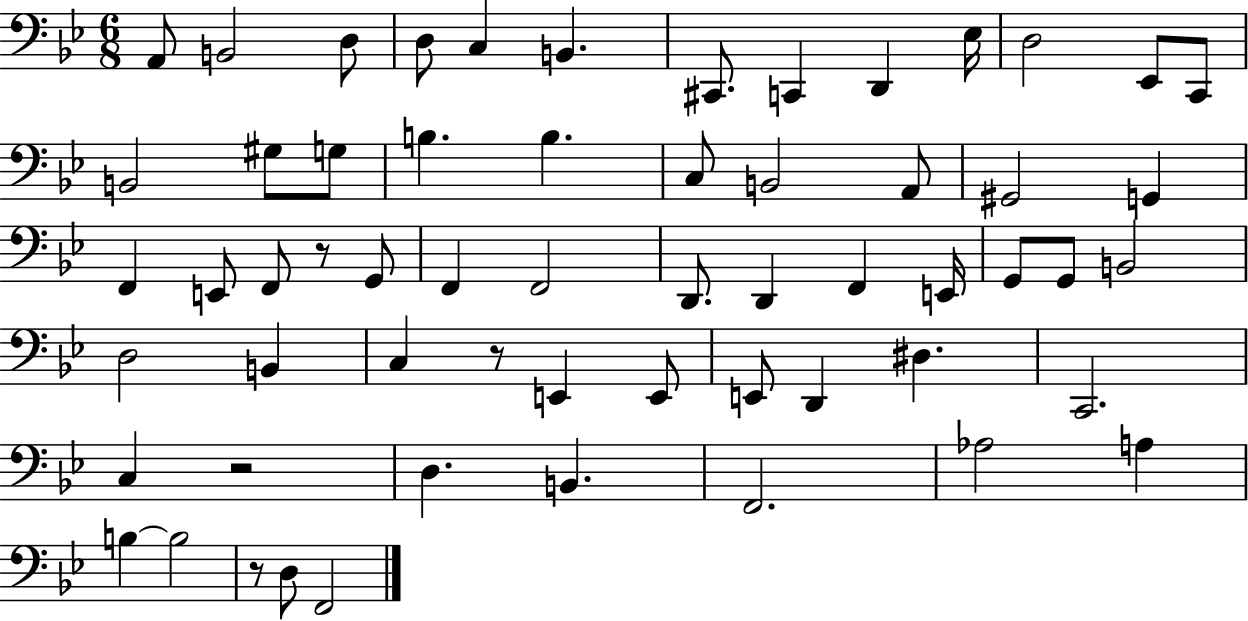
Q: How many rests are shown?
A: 4